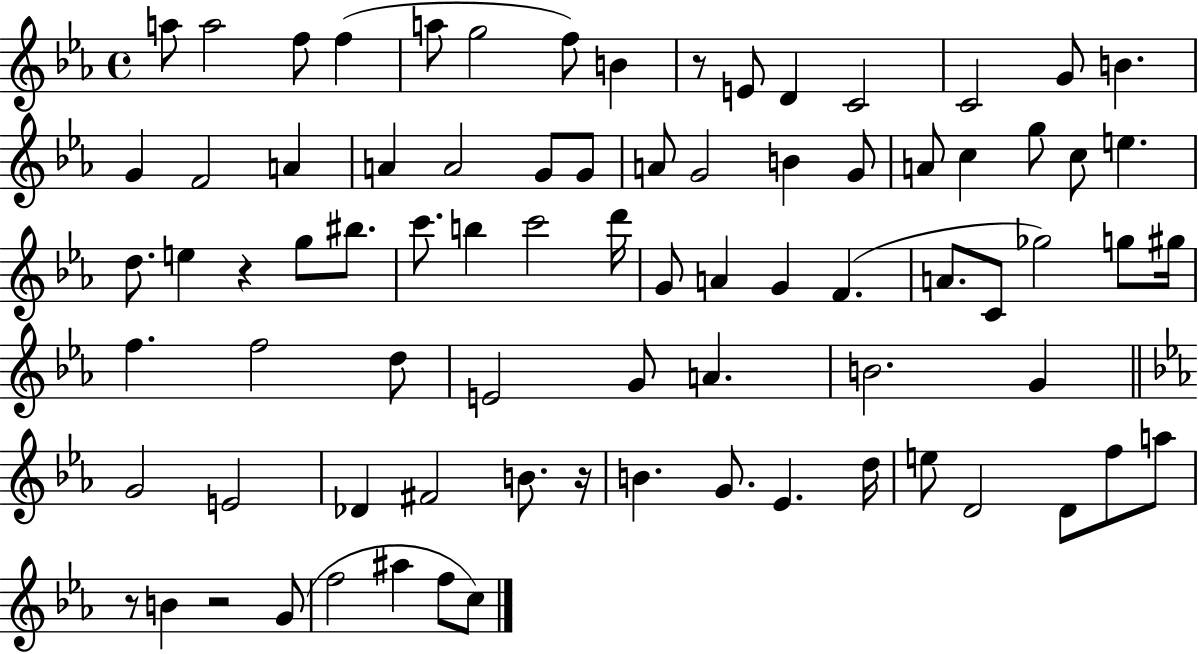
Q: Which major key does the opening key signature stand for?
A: Eb major